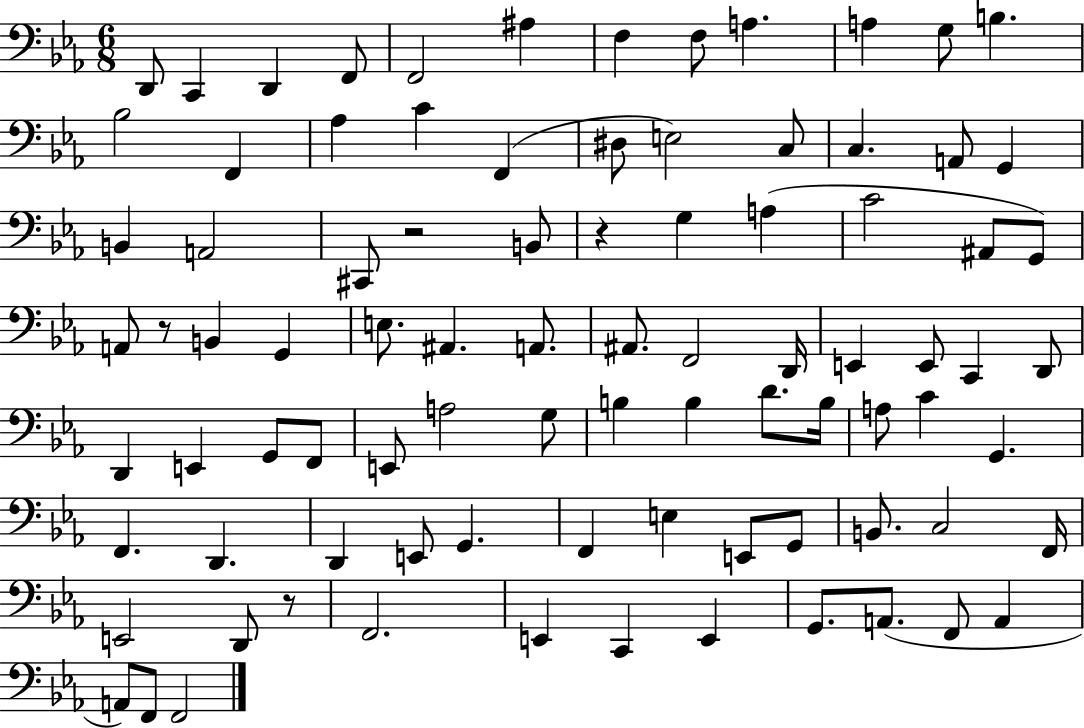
{
  \clef bass
  \numericTimeSignature
  \time 6/8
  \key ees \major
  d,8 c,4 d,4 f,8 | f,2 ais4 | f4 f8 a4. | a4 g8 b4. | \break bes2 f,4 | aes4 c'4 f,4( | dis8 e2) c8 | c4. a,8 g,4 | \break b,4 a,2 | cis,8 r2 b,8 | r4 g4 a4( | c'2 ais,8 g,8) | \break a,8 r8 b,4 g,4 | e8. ais,4. a,8. | ais,8. f,2 d,16 | e,4 e,8 c,4 d,8 | \break d,4 e,4 g,8 f,8 | e,8 a2 g8 | b4 b4 d'8. b16 | a8 c'4 g,4. | \break f,4. d,4. | d,4 e,8 g,4. | f,4 e4 e,8 g,8 | b,8. c2 f,16 | \break e,2 d,8 r8 | f,2. | e,4 c,4 e,4 | g,8. a,8.( f,8 a,4 | \break a,8) f,8 f,2 | \bar "|."
}